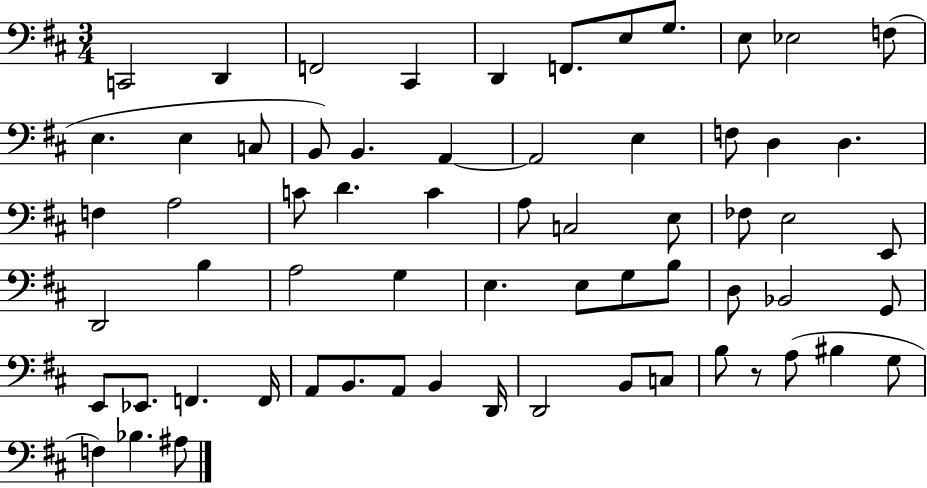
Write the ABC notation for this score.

X:1
T:
M:3/4
L:1/8
K:D clef=bass
=C,,4 D,,2 | =F,,4 C,,2 | D,,2 =F,,3/2 E, G,3/2 | E, _E,4 (=F, |
E,3 E,2 =C, | B,,) B,,3 A,,2- | A,,4 E,2 | =F, D,2 D,3 |
=F,2 A,4 | =C D3 =C2 | A, =C,4 E, | _F, E,4 E,, |
D,,4 B,2 | A,4 G,2 | E,3 E, G, B, | D, _B,,4 G,, |
E,, _E,,3/2 =F,,3 =F,,/2 | A,, B,,3/2 A,, B,,2 D,,/2 | D,,4 B,, =C, | B, z (A, ^B,2 G, |
=F,2) _B,3 ^A, |]